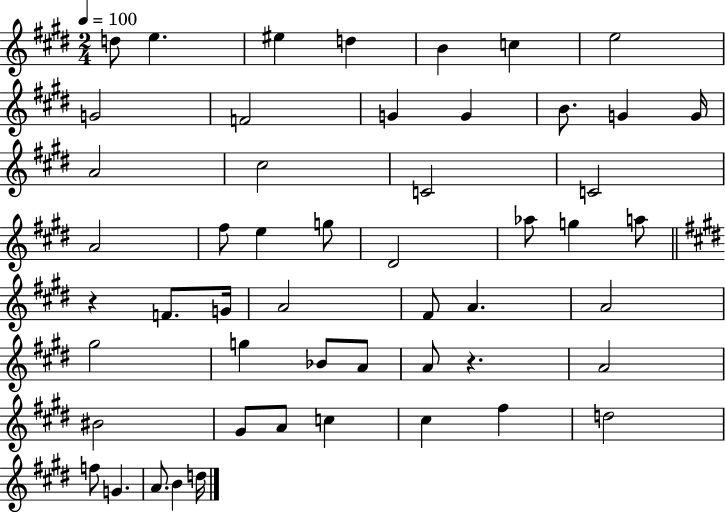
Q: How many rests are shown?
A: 2